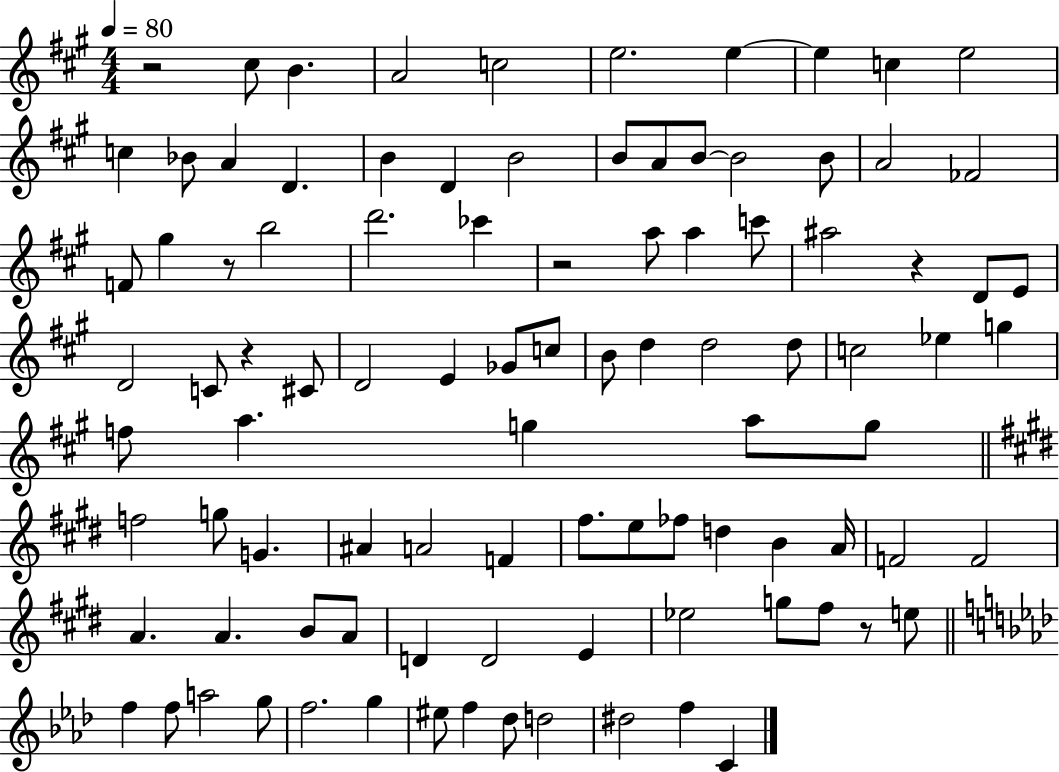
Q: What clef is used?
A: treble